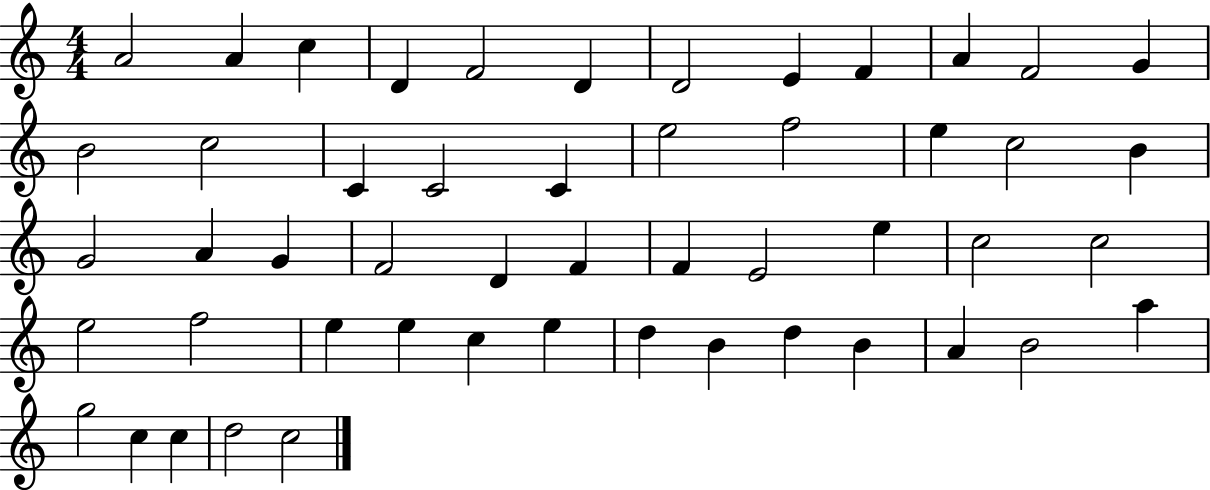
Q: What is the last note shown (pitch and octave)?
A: C5